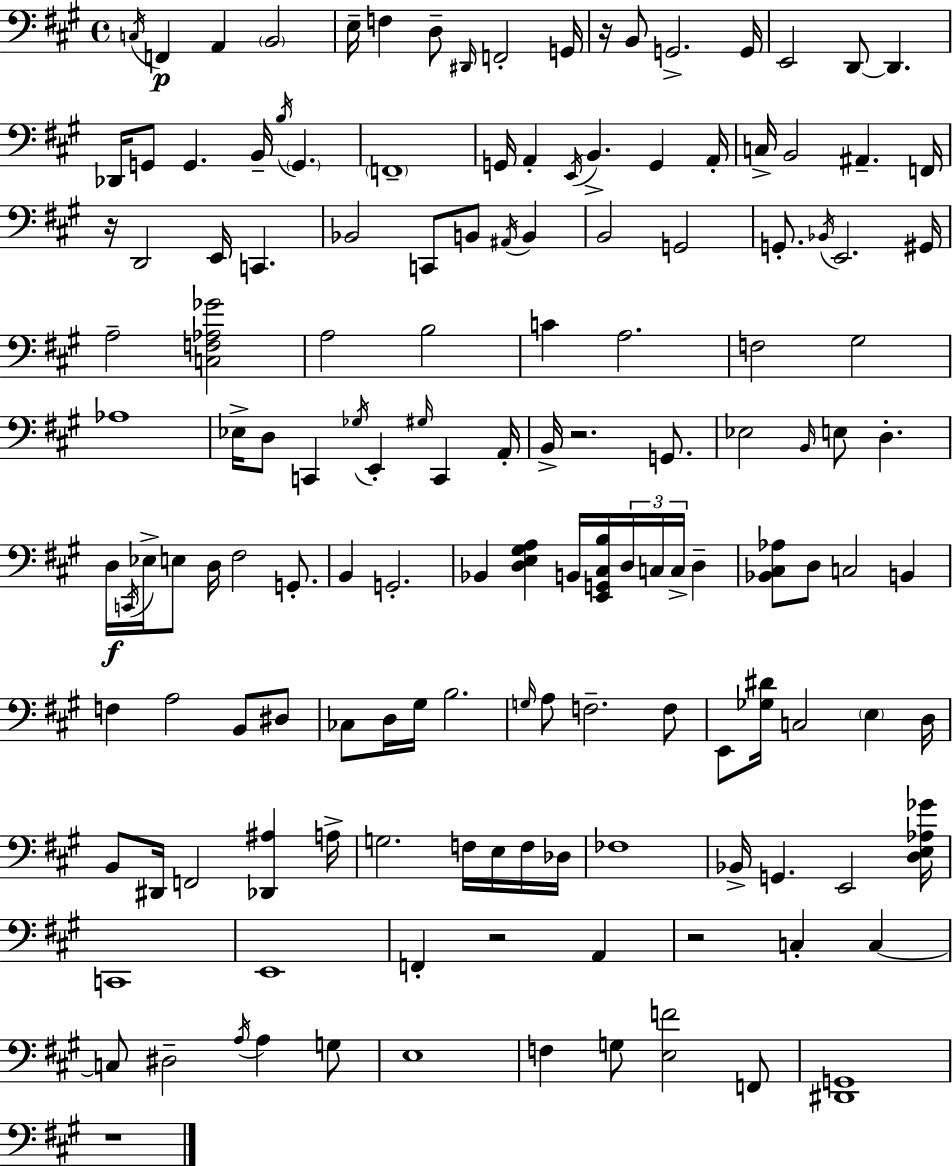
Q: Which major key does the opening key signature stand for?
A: A major